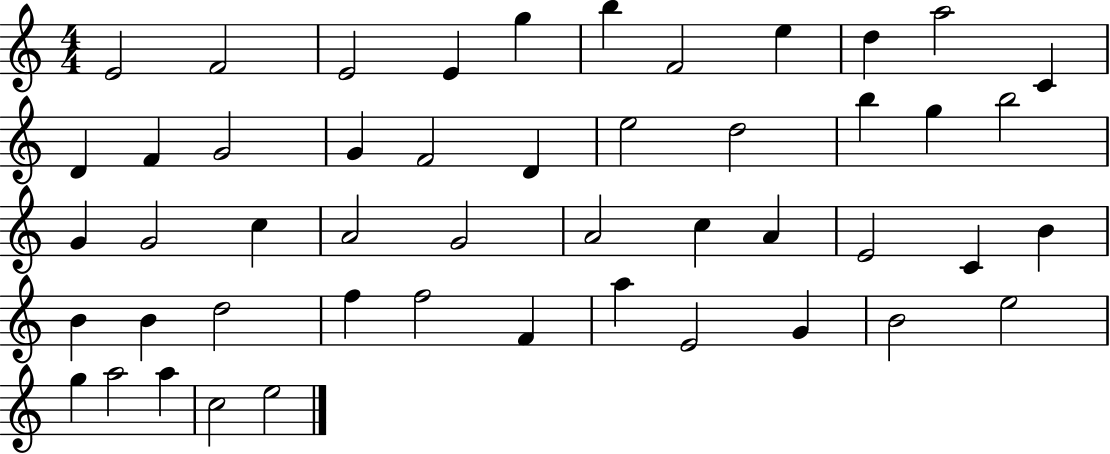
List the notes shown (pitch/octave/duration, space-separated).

E4/h F4/h E4/h E4/q G5/q B5/q F4/h E5/q D5/q A5/h C4/q D4/q F4/q G4/h G4/q F4/h D4/q E5/h D5/h B5/q G5/q B5/h G4/q G4/h C5/q A4/h G4/h A4/h C5/q A4/q E4/h C4/q B4/q B4/q B4/q D5/h F5/q F5/h F4/q A5/q E4/h G4/q B4/h E5/h G5/q A5/h A5/q C5/h E5/h